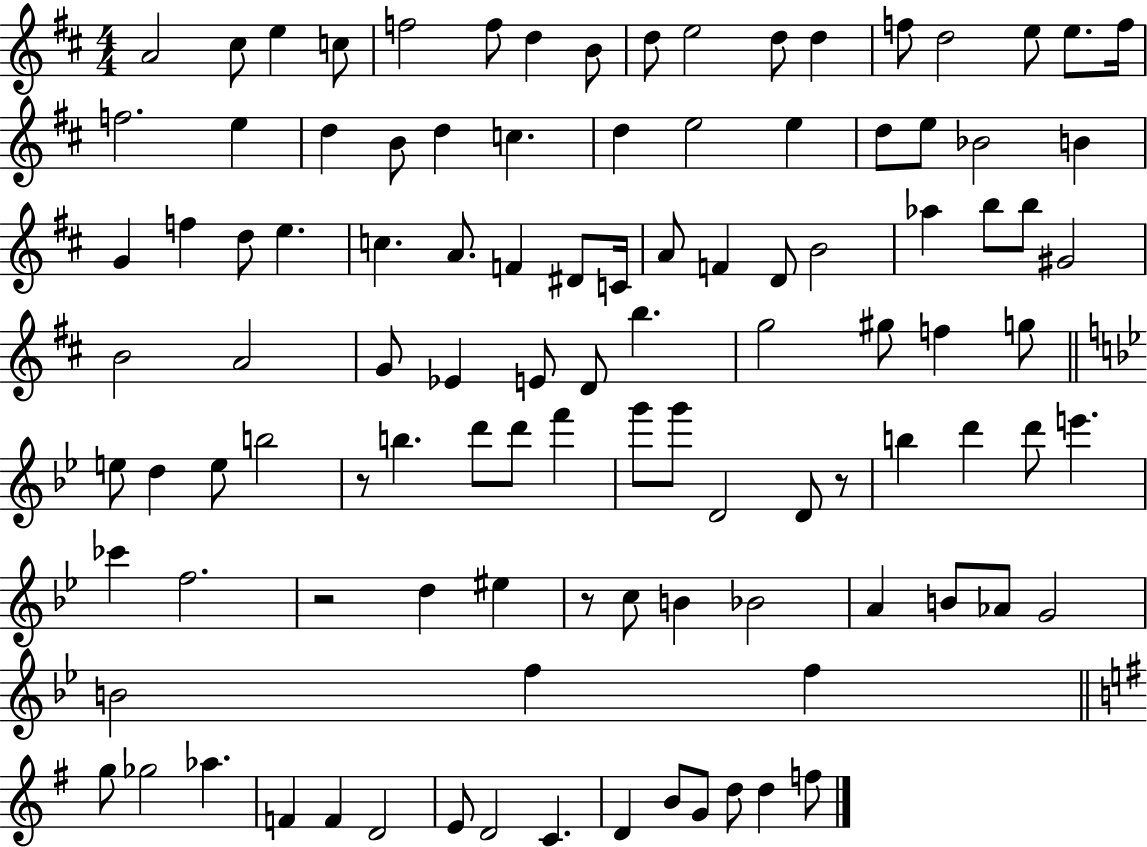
X:1
T:
M:4/4
L:1/8
K:D
A4 c e2 =c | =f4 =f d2 B | d e4 d d2 | =f d4 e e3/2 =f/2 |
=f6 e2 | d2 B d2 =c3 | d2 e4 e2 | d e _B4 =B2 |
G2 =f2 d e3 | =c3 A3/2 =F2 ^D =C/2 | A =F2 D B4 | _a2 b b ^G4 |
B4 A4 | G _E2 =E D b3 | g4 ^g =f2 =g ||
K:Gm
=e d2 =e =b4 | z =b3 d' d' f'2 | g' g' D4 D z | =b2 d'2 d' =e'3 |
_c'2 f6 | z4 d2 ^e2 | z c =B2 _B4 | A2 =B _A G4 |
=B4 f2 f2 ||
K:G
g _g4 _a3 | =F2 =F2 D4 | E D4 C3 | D2 B G d d2 =f |]